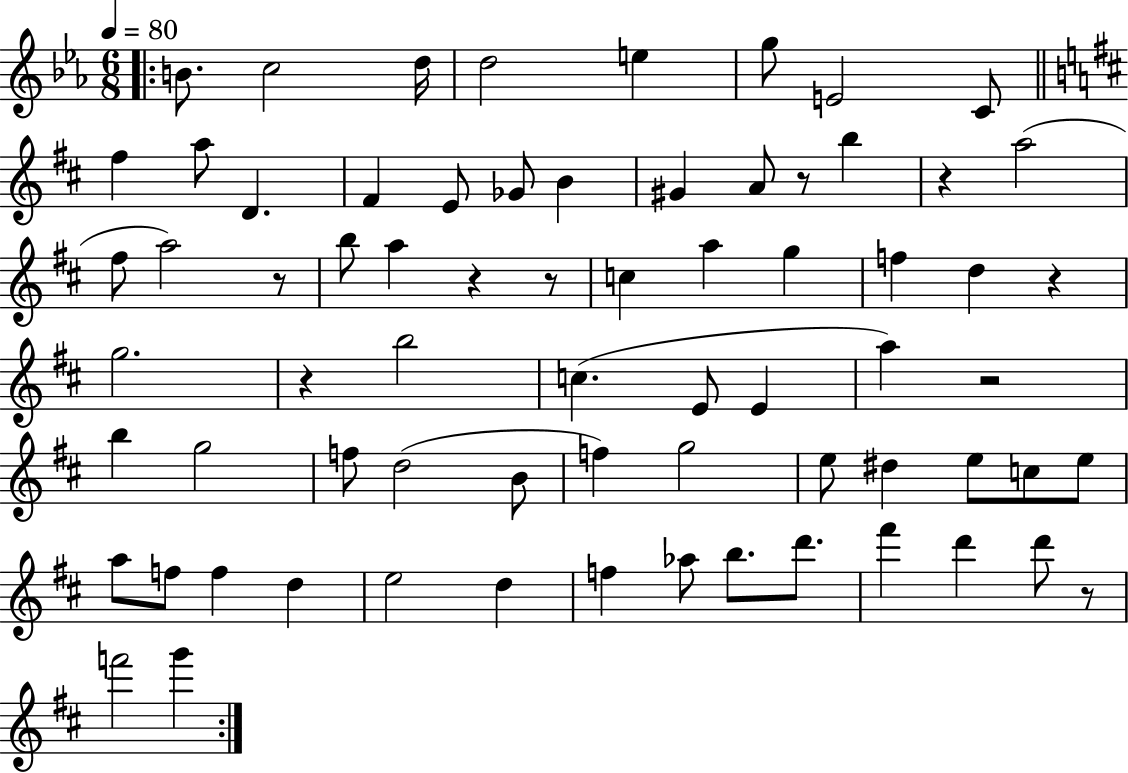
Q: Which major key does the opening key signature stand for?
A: Eb major